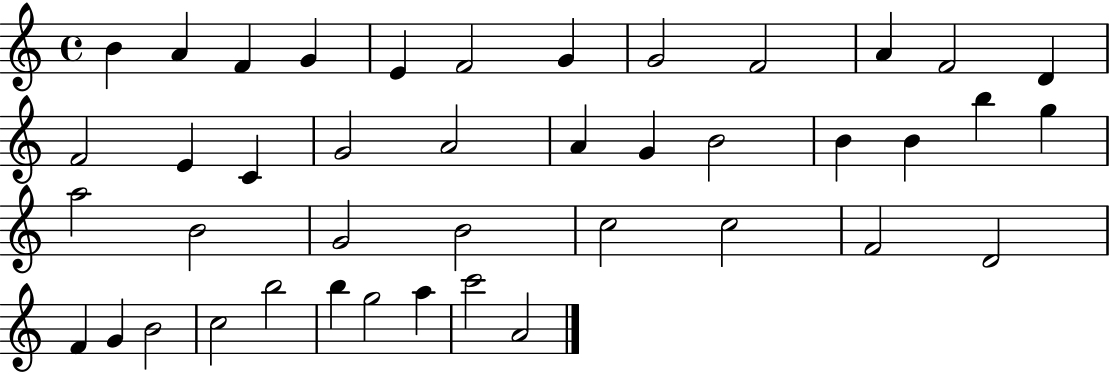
B4/q A4/q F4/q G4/q E4/q F4/h G4/q G4/h F4/h A4/q F4/h D4/q F4/h E4/q C4/q G4/h A4/h A4/q G4/q B4/h B4/q B4/q B5/q G5/q A5/h B4/h G4/h B4/h C5/h C5/h F4/h D4/h F4/q G4/q B4/h C5/h B5/h B5/q G5/h A5/q C6/h A4/h